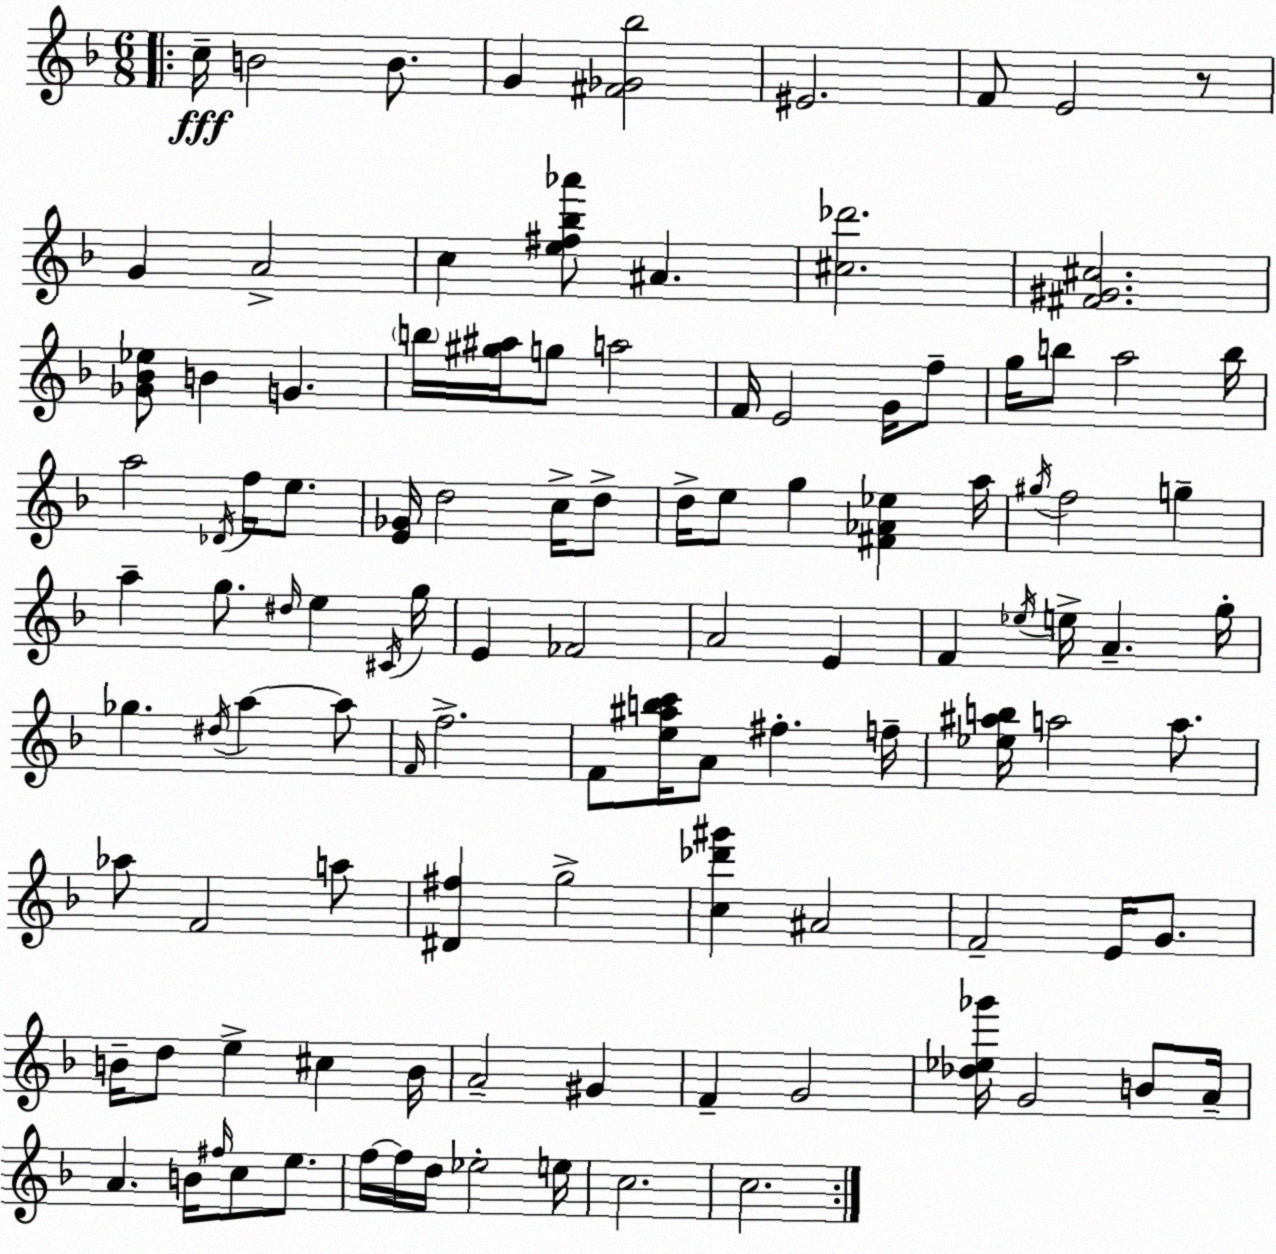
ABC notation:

X:1
T:
M:6/8
L:1/8
K:F
|: !fff!!tenuto!c/2 =B4 =B3/2 | G2 [^F_Gb]4 | ^E6 | F E4 z |
G2 !accent!A4 | c2 [e^fb_a'] ^A3 | [^c_d']6 | [^F^G^c]6 |
[_GB_e] =B2 =G3 | =b/2 [^g^a]/2 =g =a4 | F/2 E4 G/2 !tenuto!f | g/2 =b a4 =b/2 |
a4 {/_D/2} f/2 e3/2 | [E_G]/2 d4 !accent!c/2 !accent!d | !accent!d/2 e g2 [^F_A_e]2 =a/2 | {/^g/2} f4 !tenuto!=g2 |
!tenuto!a2 g3/2 {^d/2} e2 {/^C/2} g/2 | E2 _F4 | A4 E2 | F2 {/_e/2} !accent!=e/2 !tenuto!A3 .g/2 |
_g3 {/^d/2} a2- a | {F/2} !accent!f6 | F [e^a=bc']/2 =A .^f3 !tenuto!=f/2 | [_e^a=b]/2 =a4 =a3/2 |
_a F4 =a | [^D^f]2 !accent!g4 | [c_d'^g']2 ^A4 | !tenuto!F4 E/2 G3/2 |
!tenuto!=B/2 d !accent!e2 ^c2 =B/2 | !tenuto!A4 ^G2 | !tenuto!F2 G4 | [_d_e_g']/2 =G4 =B !tenuto!A/2 |
A3 =B/2 {^f/2} c e3/2 | f/2- f/2 d/2 ._e4 =e/2 | c6 | c6 :|